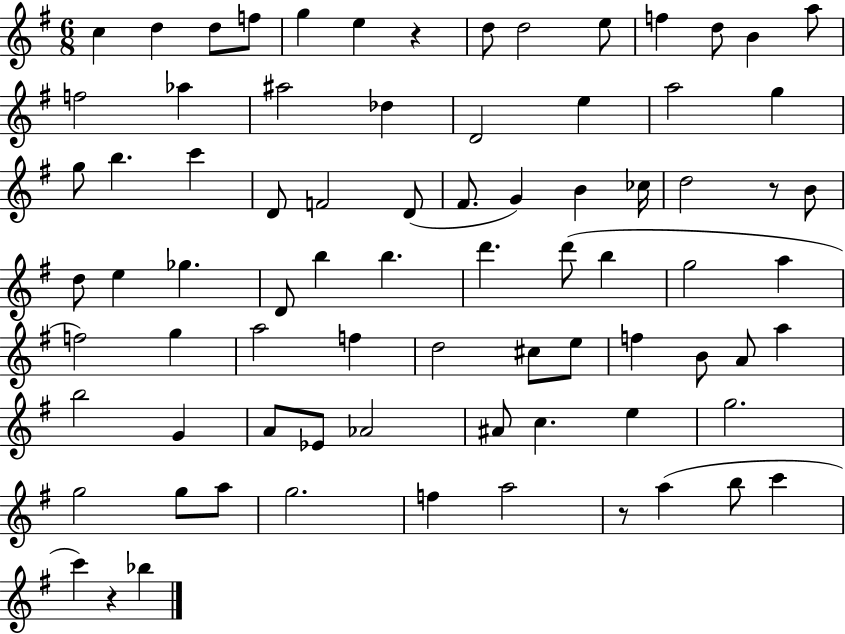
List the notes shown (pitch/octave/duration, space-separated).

C5/q D5/q D5/e F5/e G5/q E5/q R/q D5/e D5/h E5/e F5/q D5/e B4/q A5/e F5/h Ab5/q A#5/h Db5/q D4/h E5/q A5/h G5/q G5/e B5/q. C6/q D4/e F4/h D4/e F#4/e. G4/q B4/q Cb5/s D5/h R/e B4/e D5/e E5/q Gb5/q. D4/e B5/q B5/q. D6/q. D6/e B5/q G5/h A5/q F5/h G5/q A5/h F5/q D5/h C#5/e E5/e F5/q B4/e A4/e A5/q B5/h G4/q A4/e Eb4/e Ab4/h A#4/e C5/q. E5/q G5/h. G5/h G5/e A5/e G5/h. F5/q A5/h R/e A5/q B5/e C6/q C6/q R/q Bb5/q